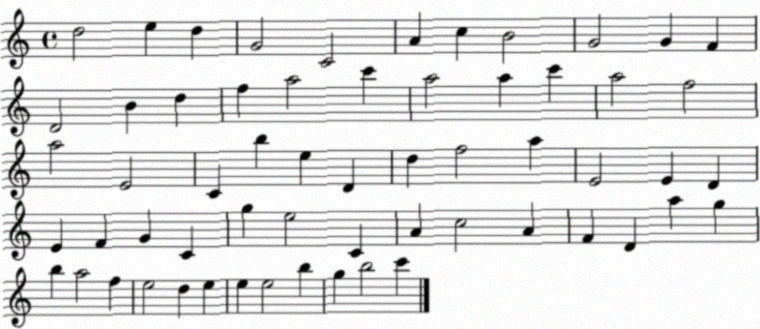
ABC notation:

X:1
T:
M:C
L:1/8
K:C
d4 e2 d2 | G4 C4 | A2 c2 B4 | G4 G2 F2 |
D4 B2 d2 | f2 a4 c'2 | a4 a2 c'2 | a4 f4 |
a4 E4 | C2 b2 e2 D2 | d2 f4 a2 | E4 E2 D2 |
E2 F2 G2 C2 | g2 e4 C2 | A2 c4 A2 | F2 D2 a2 g2 |
b2 a4 f2 | e4 d2 e2 | e2 e4 b2 | g2 b4 c'2 |]